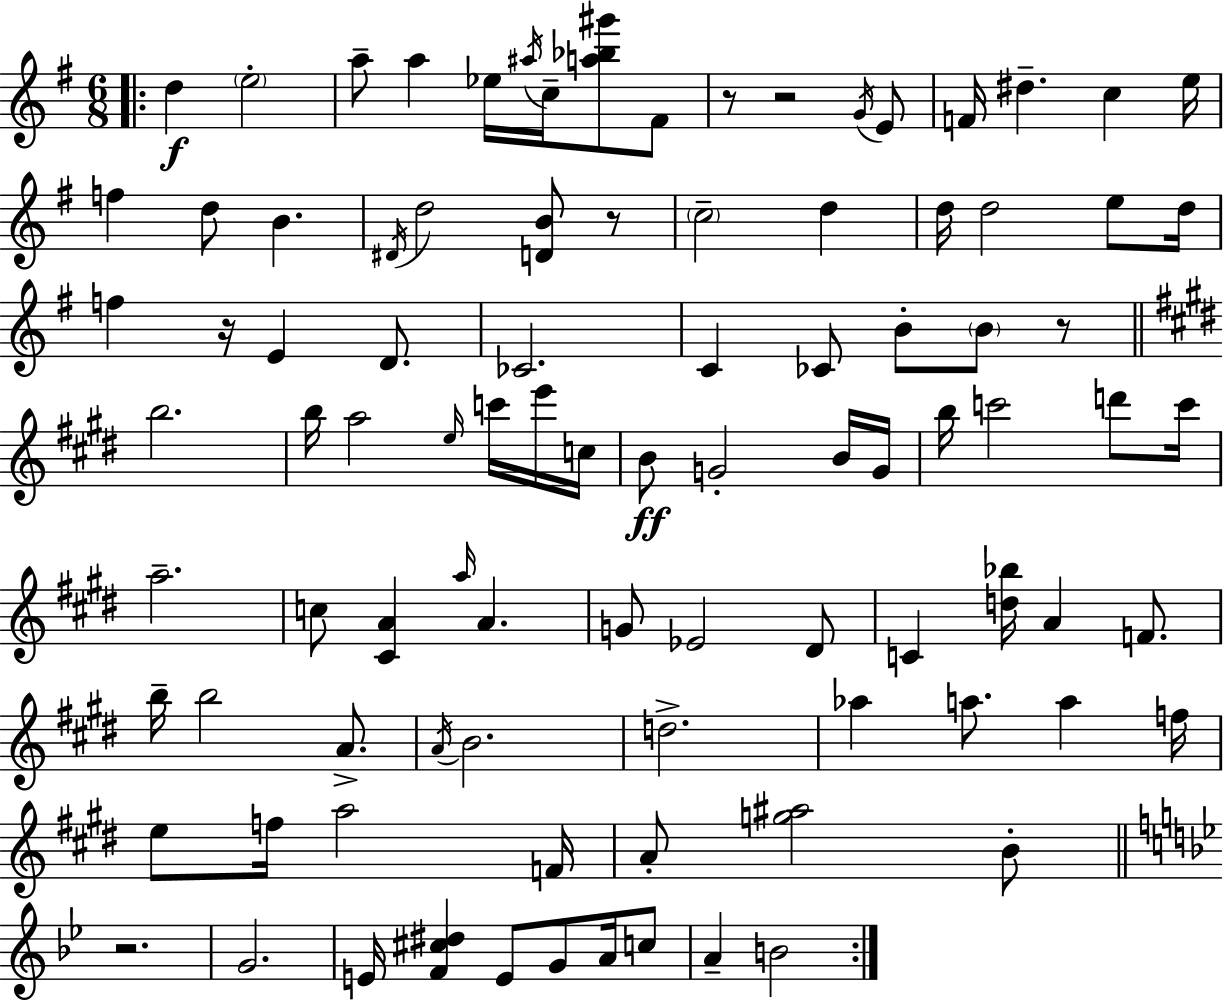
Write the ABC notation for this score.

X:1
T:
M:6/8
L:1/8
K:G
|: !f!d2 .e4 | !tenuto!a a2 _e/2 {/^a/2} !tenuto!c/2 [=a_b^g'] F | z z4 {/G/2} E | =F/2 !tenuto!^d3 c2 e/2 |
=f2 d B3 | {/^D/2} =d4 [=DB] z | !tenuto!c4 d2 | d/2 d4 e d/2 |
=f2 z/2 E2 D3/2 | _C6 | C2 _C .B B z ||
K:E
b6 | b/2 a4 {e/2} =c'/2 e'/2 =c/2 | !ff!B .=G4 B/2 =G/2 | b/2 =c'4 =d' =c'/2 |
!tenuto!a6 | =c [^CA]2 {a/2} A3 | =G _E4 D | =C2 [=d_b]/2 A2 =F3/2 |
!tenuto!b/2 b4 !accent!A3/2 | {/A/2} B6 | !accent!=d6 | _a2 =a3/2 =a2 =f/2 |
e =f/2 a4 =F/2 | .A [=g^a]4 .B ||
K:Gm
z6 | G6 | =E/2 [F^c^d]2 =E G A/2 =c | !tenuto!A2 =B4 :|